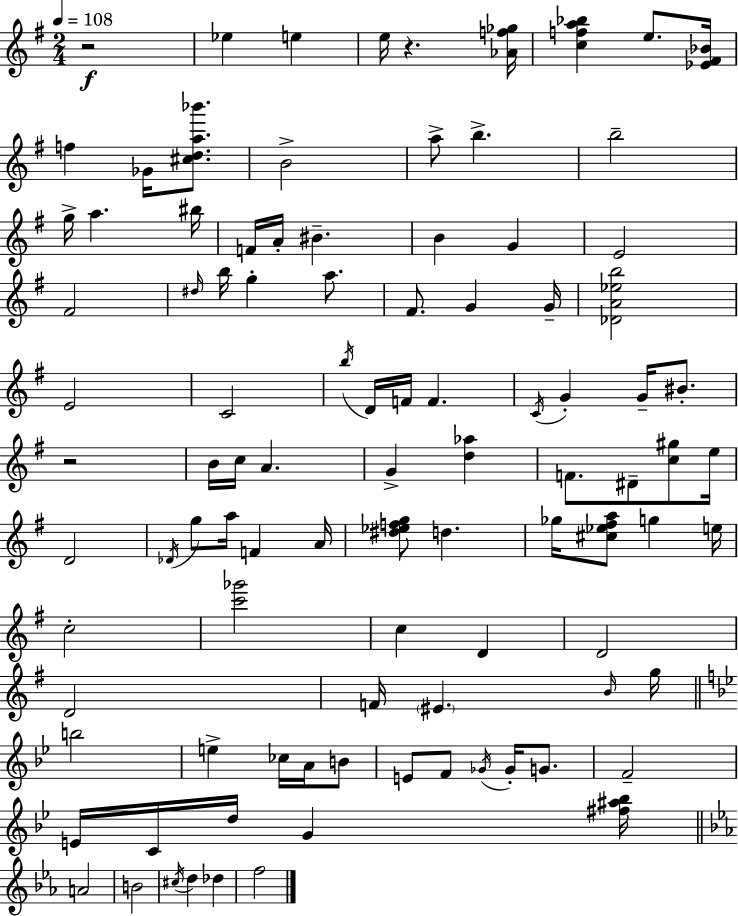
X:1
T:
M:2/4
L:1/8
Q:1/4=108
K:G
!f!z4 | _e2 =e2 | e/2 z3 [_A=f_g]/2 | [c=fa_b]2 e3/2 [_E^F_B]/2 |
=f2 _G/2 [^cda_b']3/2 | !accent!B4 | !accent!a !accent!b3 | !tenuto!b4 |
!accent!g/2 a3 ^b/2 | =F/2 .A/2 !tenuto!^B3 | B2 G2 | E4 |
F4 | {^d/2} b/2 .g2 a3/2 | F3/2 G2 !tenuto!G/2 | [_DA_eb]4 |
E4 | C4 | {/b/2} D/2 =F/2 =F3 | {/C/2} .G2 !tenuto!G/2 .^B3/2 |
z4 | B/2 c/2 A3 | !accent!G2 [d_a]2 | =F3/2 !tenuto!^D [c^g] e/2 |
D4 | {/_D/2} g a/2 =F2 A/2 | [^d_e=fg] =d3 | _g/2 [^c_efa] =g2 =e/2 |
.c4 | [c'_g']4 | c2 D2 | D4 |
D4 | =F/2 ^E3 {B/2} g/2 ||
K:Bb
=b4 | !accent!=e2 _c/2 A/2 =B | =E F {/_G/2} ._G/2 =G3/2 | !tenuto!F4 |
=E/2 C/2 d/2 G2 [^f^ab]/2 ||
K:Cm
=A4 | =B4 | {/^c/2} d2 _d2 | f4 |]